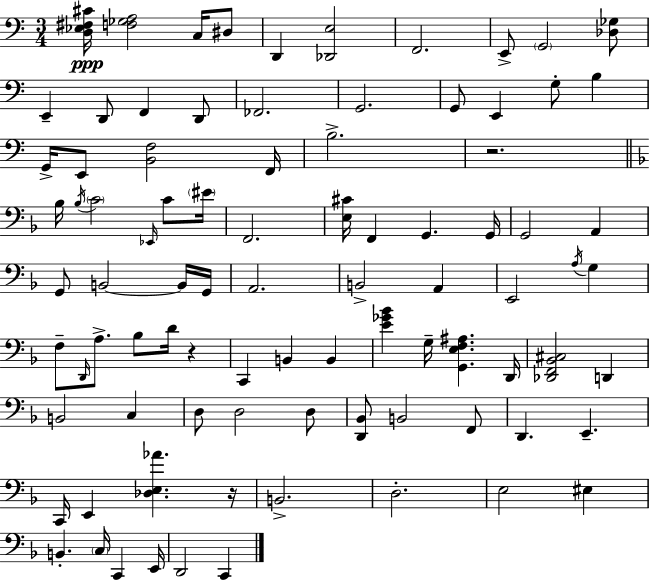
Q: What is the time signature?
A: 3/4